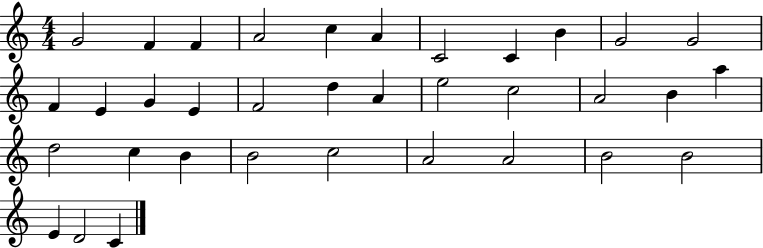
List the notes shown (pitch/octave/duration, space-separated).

G4/h F4/q F4/q A4/h C5/q A4/q C4/h C4/q B4/q G4/h G4/h F4/q E4/q G4/q E4/q F4/h D5/q A4/q E5/h C5/h A4/h B4/q A5/q D5/h C5/q B4/q B4/h C5/h A4/h A4/h B4/h B4/h E4/q D4/h C4/q